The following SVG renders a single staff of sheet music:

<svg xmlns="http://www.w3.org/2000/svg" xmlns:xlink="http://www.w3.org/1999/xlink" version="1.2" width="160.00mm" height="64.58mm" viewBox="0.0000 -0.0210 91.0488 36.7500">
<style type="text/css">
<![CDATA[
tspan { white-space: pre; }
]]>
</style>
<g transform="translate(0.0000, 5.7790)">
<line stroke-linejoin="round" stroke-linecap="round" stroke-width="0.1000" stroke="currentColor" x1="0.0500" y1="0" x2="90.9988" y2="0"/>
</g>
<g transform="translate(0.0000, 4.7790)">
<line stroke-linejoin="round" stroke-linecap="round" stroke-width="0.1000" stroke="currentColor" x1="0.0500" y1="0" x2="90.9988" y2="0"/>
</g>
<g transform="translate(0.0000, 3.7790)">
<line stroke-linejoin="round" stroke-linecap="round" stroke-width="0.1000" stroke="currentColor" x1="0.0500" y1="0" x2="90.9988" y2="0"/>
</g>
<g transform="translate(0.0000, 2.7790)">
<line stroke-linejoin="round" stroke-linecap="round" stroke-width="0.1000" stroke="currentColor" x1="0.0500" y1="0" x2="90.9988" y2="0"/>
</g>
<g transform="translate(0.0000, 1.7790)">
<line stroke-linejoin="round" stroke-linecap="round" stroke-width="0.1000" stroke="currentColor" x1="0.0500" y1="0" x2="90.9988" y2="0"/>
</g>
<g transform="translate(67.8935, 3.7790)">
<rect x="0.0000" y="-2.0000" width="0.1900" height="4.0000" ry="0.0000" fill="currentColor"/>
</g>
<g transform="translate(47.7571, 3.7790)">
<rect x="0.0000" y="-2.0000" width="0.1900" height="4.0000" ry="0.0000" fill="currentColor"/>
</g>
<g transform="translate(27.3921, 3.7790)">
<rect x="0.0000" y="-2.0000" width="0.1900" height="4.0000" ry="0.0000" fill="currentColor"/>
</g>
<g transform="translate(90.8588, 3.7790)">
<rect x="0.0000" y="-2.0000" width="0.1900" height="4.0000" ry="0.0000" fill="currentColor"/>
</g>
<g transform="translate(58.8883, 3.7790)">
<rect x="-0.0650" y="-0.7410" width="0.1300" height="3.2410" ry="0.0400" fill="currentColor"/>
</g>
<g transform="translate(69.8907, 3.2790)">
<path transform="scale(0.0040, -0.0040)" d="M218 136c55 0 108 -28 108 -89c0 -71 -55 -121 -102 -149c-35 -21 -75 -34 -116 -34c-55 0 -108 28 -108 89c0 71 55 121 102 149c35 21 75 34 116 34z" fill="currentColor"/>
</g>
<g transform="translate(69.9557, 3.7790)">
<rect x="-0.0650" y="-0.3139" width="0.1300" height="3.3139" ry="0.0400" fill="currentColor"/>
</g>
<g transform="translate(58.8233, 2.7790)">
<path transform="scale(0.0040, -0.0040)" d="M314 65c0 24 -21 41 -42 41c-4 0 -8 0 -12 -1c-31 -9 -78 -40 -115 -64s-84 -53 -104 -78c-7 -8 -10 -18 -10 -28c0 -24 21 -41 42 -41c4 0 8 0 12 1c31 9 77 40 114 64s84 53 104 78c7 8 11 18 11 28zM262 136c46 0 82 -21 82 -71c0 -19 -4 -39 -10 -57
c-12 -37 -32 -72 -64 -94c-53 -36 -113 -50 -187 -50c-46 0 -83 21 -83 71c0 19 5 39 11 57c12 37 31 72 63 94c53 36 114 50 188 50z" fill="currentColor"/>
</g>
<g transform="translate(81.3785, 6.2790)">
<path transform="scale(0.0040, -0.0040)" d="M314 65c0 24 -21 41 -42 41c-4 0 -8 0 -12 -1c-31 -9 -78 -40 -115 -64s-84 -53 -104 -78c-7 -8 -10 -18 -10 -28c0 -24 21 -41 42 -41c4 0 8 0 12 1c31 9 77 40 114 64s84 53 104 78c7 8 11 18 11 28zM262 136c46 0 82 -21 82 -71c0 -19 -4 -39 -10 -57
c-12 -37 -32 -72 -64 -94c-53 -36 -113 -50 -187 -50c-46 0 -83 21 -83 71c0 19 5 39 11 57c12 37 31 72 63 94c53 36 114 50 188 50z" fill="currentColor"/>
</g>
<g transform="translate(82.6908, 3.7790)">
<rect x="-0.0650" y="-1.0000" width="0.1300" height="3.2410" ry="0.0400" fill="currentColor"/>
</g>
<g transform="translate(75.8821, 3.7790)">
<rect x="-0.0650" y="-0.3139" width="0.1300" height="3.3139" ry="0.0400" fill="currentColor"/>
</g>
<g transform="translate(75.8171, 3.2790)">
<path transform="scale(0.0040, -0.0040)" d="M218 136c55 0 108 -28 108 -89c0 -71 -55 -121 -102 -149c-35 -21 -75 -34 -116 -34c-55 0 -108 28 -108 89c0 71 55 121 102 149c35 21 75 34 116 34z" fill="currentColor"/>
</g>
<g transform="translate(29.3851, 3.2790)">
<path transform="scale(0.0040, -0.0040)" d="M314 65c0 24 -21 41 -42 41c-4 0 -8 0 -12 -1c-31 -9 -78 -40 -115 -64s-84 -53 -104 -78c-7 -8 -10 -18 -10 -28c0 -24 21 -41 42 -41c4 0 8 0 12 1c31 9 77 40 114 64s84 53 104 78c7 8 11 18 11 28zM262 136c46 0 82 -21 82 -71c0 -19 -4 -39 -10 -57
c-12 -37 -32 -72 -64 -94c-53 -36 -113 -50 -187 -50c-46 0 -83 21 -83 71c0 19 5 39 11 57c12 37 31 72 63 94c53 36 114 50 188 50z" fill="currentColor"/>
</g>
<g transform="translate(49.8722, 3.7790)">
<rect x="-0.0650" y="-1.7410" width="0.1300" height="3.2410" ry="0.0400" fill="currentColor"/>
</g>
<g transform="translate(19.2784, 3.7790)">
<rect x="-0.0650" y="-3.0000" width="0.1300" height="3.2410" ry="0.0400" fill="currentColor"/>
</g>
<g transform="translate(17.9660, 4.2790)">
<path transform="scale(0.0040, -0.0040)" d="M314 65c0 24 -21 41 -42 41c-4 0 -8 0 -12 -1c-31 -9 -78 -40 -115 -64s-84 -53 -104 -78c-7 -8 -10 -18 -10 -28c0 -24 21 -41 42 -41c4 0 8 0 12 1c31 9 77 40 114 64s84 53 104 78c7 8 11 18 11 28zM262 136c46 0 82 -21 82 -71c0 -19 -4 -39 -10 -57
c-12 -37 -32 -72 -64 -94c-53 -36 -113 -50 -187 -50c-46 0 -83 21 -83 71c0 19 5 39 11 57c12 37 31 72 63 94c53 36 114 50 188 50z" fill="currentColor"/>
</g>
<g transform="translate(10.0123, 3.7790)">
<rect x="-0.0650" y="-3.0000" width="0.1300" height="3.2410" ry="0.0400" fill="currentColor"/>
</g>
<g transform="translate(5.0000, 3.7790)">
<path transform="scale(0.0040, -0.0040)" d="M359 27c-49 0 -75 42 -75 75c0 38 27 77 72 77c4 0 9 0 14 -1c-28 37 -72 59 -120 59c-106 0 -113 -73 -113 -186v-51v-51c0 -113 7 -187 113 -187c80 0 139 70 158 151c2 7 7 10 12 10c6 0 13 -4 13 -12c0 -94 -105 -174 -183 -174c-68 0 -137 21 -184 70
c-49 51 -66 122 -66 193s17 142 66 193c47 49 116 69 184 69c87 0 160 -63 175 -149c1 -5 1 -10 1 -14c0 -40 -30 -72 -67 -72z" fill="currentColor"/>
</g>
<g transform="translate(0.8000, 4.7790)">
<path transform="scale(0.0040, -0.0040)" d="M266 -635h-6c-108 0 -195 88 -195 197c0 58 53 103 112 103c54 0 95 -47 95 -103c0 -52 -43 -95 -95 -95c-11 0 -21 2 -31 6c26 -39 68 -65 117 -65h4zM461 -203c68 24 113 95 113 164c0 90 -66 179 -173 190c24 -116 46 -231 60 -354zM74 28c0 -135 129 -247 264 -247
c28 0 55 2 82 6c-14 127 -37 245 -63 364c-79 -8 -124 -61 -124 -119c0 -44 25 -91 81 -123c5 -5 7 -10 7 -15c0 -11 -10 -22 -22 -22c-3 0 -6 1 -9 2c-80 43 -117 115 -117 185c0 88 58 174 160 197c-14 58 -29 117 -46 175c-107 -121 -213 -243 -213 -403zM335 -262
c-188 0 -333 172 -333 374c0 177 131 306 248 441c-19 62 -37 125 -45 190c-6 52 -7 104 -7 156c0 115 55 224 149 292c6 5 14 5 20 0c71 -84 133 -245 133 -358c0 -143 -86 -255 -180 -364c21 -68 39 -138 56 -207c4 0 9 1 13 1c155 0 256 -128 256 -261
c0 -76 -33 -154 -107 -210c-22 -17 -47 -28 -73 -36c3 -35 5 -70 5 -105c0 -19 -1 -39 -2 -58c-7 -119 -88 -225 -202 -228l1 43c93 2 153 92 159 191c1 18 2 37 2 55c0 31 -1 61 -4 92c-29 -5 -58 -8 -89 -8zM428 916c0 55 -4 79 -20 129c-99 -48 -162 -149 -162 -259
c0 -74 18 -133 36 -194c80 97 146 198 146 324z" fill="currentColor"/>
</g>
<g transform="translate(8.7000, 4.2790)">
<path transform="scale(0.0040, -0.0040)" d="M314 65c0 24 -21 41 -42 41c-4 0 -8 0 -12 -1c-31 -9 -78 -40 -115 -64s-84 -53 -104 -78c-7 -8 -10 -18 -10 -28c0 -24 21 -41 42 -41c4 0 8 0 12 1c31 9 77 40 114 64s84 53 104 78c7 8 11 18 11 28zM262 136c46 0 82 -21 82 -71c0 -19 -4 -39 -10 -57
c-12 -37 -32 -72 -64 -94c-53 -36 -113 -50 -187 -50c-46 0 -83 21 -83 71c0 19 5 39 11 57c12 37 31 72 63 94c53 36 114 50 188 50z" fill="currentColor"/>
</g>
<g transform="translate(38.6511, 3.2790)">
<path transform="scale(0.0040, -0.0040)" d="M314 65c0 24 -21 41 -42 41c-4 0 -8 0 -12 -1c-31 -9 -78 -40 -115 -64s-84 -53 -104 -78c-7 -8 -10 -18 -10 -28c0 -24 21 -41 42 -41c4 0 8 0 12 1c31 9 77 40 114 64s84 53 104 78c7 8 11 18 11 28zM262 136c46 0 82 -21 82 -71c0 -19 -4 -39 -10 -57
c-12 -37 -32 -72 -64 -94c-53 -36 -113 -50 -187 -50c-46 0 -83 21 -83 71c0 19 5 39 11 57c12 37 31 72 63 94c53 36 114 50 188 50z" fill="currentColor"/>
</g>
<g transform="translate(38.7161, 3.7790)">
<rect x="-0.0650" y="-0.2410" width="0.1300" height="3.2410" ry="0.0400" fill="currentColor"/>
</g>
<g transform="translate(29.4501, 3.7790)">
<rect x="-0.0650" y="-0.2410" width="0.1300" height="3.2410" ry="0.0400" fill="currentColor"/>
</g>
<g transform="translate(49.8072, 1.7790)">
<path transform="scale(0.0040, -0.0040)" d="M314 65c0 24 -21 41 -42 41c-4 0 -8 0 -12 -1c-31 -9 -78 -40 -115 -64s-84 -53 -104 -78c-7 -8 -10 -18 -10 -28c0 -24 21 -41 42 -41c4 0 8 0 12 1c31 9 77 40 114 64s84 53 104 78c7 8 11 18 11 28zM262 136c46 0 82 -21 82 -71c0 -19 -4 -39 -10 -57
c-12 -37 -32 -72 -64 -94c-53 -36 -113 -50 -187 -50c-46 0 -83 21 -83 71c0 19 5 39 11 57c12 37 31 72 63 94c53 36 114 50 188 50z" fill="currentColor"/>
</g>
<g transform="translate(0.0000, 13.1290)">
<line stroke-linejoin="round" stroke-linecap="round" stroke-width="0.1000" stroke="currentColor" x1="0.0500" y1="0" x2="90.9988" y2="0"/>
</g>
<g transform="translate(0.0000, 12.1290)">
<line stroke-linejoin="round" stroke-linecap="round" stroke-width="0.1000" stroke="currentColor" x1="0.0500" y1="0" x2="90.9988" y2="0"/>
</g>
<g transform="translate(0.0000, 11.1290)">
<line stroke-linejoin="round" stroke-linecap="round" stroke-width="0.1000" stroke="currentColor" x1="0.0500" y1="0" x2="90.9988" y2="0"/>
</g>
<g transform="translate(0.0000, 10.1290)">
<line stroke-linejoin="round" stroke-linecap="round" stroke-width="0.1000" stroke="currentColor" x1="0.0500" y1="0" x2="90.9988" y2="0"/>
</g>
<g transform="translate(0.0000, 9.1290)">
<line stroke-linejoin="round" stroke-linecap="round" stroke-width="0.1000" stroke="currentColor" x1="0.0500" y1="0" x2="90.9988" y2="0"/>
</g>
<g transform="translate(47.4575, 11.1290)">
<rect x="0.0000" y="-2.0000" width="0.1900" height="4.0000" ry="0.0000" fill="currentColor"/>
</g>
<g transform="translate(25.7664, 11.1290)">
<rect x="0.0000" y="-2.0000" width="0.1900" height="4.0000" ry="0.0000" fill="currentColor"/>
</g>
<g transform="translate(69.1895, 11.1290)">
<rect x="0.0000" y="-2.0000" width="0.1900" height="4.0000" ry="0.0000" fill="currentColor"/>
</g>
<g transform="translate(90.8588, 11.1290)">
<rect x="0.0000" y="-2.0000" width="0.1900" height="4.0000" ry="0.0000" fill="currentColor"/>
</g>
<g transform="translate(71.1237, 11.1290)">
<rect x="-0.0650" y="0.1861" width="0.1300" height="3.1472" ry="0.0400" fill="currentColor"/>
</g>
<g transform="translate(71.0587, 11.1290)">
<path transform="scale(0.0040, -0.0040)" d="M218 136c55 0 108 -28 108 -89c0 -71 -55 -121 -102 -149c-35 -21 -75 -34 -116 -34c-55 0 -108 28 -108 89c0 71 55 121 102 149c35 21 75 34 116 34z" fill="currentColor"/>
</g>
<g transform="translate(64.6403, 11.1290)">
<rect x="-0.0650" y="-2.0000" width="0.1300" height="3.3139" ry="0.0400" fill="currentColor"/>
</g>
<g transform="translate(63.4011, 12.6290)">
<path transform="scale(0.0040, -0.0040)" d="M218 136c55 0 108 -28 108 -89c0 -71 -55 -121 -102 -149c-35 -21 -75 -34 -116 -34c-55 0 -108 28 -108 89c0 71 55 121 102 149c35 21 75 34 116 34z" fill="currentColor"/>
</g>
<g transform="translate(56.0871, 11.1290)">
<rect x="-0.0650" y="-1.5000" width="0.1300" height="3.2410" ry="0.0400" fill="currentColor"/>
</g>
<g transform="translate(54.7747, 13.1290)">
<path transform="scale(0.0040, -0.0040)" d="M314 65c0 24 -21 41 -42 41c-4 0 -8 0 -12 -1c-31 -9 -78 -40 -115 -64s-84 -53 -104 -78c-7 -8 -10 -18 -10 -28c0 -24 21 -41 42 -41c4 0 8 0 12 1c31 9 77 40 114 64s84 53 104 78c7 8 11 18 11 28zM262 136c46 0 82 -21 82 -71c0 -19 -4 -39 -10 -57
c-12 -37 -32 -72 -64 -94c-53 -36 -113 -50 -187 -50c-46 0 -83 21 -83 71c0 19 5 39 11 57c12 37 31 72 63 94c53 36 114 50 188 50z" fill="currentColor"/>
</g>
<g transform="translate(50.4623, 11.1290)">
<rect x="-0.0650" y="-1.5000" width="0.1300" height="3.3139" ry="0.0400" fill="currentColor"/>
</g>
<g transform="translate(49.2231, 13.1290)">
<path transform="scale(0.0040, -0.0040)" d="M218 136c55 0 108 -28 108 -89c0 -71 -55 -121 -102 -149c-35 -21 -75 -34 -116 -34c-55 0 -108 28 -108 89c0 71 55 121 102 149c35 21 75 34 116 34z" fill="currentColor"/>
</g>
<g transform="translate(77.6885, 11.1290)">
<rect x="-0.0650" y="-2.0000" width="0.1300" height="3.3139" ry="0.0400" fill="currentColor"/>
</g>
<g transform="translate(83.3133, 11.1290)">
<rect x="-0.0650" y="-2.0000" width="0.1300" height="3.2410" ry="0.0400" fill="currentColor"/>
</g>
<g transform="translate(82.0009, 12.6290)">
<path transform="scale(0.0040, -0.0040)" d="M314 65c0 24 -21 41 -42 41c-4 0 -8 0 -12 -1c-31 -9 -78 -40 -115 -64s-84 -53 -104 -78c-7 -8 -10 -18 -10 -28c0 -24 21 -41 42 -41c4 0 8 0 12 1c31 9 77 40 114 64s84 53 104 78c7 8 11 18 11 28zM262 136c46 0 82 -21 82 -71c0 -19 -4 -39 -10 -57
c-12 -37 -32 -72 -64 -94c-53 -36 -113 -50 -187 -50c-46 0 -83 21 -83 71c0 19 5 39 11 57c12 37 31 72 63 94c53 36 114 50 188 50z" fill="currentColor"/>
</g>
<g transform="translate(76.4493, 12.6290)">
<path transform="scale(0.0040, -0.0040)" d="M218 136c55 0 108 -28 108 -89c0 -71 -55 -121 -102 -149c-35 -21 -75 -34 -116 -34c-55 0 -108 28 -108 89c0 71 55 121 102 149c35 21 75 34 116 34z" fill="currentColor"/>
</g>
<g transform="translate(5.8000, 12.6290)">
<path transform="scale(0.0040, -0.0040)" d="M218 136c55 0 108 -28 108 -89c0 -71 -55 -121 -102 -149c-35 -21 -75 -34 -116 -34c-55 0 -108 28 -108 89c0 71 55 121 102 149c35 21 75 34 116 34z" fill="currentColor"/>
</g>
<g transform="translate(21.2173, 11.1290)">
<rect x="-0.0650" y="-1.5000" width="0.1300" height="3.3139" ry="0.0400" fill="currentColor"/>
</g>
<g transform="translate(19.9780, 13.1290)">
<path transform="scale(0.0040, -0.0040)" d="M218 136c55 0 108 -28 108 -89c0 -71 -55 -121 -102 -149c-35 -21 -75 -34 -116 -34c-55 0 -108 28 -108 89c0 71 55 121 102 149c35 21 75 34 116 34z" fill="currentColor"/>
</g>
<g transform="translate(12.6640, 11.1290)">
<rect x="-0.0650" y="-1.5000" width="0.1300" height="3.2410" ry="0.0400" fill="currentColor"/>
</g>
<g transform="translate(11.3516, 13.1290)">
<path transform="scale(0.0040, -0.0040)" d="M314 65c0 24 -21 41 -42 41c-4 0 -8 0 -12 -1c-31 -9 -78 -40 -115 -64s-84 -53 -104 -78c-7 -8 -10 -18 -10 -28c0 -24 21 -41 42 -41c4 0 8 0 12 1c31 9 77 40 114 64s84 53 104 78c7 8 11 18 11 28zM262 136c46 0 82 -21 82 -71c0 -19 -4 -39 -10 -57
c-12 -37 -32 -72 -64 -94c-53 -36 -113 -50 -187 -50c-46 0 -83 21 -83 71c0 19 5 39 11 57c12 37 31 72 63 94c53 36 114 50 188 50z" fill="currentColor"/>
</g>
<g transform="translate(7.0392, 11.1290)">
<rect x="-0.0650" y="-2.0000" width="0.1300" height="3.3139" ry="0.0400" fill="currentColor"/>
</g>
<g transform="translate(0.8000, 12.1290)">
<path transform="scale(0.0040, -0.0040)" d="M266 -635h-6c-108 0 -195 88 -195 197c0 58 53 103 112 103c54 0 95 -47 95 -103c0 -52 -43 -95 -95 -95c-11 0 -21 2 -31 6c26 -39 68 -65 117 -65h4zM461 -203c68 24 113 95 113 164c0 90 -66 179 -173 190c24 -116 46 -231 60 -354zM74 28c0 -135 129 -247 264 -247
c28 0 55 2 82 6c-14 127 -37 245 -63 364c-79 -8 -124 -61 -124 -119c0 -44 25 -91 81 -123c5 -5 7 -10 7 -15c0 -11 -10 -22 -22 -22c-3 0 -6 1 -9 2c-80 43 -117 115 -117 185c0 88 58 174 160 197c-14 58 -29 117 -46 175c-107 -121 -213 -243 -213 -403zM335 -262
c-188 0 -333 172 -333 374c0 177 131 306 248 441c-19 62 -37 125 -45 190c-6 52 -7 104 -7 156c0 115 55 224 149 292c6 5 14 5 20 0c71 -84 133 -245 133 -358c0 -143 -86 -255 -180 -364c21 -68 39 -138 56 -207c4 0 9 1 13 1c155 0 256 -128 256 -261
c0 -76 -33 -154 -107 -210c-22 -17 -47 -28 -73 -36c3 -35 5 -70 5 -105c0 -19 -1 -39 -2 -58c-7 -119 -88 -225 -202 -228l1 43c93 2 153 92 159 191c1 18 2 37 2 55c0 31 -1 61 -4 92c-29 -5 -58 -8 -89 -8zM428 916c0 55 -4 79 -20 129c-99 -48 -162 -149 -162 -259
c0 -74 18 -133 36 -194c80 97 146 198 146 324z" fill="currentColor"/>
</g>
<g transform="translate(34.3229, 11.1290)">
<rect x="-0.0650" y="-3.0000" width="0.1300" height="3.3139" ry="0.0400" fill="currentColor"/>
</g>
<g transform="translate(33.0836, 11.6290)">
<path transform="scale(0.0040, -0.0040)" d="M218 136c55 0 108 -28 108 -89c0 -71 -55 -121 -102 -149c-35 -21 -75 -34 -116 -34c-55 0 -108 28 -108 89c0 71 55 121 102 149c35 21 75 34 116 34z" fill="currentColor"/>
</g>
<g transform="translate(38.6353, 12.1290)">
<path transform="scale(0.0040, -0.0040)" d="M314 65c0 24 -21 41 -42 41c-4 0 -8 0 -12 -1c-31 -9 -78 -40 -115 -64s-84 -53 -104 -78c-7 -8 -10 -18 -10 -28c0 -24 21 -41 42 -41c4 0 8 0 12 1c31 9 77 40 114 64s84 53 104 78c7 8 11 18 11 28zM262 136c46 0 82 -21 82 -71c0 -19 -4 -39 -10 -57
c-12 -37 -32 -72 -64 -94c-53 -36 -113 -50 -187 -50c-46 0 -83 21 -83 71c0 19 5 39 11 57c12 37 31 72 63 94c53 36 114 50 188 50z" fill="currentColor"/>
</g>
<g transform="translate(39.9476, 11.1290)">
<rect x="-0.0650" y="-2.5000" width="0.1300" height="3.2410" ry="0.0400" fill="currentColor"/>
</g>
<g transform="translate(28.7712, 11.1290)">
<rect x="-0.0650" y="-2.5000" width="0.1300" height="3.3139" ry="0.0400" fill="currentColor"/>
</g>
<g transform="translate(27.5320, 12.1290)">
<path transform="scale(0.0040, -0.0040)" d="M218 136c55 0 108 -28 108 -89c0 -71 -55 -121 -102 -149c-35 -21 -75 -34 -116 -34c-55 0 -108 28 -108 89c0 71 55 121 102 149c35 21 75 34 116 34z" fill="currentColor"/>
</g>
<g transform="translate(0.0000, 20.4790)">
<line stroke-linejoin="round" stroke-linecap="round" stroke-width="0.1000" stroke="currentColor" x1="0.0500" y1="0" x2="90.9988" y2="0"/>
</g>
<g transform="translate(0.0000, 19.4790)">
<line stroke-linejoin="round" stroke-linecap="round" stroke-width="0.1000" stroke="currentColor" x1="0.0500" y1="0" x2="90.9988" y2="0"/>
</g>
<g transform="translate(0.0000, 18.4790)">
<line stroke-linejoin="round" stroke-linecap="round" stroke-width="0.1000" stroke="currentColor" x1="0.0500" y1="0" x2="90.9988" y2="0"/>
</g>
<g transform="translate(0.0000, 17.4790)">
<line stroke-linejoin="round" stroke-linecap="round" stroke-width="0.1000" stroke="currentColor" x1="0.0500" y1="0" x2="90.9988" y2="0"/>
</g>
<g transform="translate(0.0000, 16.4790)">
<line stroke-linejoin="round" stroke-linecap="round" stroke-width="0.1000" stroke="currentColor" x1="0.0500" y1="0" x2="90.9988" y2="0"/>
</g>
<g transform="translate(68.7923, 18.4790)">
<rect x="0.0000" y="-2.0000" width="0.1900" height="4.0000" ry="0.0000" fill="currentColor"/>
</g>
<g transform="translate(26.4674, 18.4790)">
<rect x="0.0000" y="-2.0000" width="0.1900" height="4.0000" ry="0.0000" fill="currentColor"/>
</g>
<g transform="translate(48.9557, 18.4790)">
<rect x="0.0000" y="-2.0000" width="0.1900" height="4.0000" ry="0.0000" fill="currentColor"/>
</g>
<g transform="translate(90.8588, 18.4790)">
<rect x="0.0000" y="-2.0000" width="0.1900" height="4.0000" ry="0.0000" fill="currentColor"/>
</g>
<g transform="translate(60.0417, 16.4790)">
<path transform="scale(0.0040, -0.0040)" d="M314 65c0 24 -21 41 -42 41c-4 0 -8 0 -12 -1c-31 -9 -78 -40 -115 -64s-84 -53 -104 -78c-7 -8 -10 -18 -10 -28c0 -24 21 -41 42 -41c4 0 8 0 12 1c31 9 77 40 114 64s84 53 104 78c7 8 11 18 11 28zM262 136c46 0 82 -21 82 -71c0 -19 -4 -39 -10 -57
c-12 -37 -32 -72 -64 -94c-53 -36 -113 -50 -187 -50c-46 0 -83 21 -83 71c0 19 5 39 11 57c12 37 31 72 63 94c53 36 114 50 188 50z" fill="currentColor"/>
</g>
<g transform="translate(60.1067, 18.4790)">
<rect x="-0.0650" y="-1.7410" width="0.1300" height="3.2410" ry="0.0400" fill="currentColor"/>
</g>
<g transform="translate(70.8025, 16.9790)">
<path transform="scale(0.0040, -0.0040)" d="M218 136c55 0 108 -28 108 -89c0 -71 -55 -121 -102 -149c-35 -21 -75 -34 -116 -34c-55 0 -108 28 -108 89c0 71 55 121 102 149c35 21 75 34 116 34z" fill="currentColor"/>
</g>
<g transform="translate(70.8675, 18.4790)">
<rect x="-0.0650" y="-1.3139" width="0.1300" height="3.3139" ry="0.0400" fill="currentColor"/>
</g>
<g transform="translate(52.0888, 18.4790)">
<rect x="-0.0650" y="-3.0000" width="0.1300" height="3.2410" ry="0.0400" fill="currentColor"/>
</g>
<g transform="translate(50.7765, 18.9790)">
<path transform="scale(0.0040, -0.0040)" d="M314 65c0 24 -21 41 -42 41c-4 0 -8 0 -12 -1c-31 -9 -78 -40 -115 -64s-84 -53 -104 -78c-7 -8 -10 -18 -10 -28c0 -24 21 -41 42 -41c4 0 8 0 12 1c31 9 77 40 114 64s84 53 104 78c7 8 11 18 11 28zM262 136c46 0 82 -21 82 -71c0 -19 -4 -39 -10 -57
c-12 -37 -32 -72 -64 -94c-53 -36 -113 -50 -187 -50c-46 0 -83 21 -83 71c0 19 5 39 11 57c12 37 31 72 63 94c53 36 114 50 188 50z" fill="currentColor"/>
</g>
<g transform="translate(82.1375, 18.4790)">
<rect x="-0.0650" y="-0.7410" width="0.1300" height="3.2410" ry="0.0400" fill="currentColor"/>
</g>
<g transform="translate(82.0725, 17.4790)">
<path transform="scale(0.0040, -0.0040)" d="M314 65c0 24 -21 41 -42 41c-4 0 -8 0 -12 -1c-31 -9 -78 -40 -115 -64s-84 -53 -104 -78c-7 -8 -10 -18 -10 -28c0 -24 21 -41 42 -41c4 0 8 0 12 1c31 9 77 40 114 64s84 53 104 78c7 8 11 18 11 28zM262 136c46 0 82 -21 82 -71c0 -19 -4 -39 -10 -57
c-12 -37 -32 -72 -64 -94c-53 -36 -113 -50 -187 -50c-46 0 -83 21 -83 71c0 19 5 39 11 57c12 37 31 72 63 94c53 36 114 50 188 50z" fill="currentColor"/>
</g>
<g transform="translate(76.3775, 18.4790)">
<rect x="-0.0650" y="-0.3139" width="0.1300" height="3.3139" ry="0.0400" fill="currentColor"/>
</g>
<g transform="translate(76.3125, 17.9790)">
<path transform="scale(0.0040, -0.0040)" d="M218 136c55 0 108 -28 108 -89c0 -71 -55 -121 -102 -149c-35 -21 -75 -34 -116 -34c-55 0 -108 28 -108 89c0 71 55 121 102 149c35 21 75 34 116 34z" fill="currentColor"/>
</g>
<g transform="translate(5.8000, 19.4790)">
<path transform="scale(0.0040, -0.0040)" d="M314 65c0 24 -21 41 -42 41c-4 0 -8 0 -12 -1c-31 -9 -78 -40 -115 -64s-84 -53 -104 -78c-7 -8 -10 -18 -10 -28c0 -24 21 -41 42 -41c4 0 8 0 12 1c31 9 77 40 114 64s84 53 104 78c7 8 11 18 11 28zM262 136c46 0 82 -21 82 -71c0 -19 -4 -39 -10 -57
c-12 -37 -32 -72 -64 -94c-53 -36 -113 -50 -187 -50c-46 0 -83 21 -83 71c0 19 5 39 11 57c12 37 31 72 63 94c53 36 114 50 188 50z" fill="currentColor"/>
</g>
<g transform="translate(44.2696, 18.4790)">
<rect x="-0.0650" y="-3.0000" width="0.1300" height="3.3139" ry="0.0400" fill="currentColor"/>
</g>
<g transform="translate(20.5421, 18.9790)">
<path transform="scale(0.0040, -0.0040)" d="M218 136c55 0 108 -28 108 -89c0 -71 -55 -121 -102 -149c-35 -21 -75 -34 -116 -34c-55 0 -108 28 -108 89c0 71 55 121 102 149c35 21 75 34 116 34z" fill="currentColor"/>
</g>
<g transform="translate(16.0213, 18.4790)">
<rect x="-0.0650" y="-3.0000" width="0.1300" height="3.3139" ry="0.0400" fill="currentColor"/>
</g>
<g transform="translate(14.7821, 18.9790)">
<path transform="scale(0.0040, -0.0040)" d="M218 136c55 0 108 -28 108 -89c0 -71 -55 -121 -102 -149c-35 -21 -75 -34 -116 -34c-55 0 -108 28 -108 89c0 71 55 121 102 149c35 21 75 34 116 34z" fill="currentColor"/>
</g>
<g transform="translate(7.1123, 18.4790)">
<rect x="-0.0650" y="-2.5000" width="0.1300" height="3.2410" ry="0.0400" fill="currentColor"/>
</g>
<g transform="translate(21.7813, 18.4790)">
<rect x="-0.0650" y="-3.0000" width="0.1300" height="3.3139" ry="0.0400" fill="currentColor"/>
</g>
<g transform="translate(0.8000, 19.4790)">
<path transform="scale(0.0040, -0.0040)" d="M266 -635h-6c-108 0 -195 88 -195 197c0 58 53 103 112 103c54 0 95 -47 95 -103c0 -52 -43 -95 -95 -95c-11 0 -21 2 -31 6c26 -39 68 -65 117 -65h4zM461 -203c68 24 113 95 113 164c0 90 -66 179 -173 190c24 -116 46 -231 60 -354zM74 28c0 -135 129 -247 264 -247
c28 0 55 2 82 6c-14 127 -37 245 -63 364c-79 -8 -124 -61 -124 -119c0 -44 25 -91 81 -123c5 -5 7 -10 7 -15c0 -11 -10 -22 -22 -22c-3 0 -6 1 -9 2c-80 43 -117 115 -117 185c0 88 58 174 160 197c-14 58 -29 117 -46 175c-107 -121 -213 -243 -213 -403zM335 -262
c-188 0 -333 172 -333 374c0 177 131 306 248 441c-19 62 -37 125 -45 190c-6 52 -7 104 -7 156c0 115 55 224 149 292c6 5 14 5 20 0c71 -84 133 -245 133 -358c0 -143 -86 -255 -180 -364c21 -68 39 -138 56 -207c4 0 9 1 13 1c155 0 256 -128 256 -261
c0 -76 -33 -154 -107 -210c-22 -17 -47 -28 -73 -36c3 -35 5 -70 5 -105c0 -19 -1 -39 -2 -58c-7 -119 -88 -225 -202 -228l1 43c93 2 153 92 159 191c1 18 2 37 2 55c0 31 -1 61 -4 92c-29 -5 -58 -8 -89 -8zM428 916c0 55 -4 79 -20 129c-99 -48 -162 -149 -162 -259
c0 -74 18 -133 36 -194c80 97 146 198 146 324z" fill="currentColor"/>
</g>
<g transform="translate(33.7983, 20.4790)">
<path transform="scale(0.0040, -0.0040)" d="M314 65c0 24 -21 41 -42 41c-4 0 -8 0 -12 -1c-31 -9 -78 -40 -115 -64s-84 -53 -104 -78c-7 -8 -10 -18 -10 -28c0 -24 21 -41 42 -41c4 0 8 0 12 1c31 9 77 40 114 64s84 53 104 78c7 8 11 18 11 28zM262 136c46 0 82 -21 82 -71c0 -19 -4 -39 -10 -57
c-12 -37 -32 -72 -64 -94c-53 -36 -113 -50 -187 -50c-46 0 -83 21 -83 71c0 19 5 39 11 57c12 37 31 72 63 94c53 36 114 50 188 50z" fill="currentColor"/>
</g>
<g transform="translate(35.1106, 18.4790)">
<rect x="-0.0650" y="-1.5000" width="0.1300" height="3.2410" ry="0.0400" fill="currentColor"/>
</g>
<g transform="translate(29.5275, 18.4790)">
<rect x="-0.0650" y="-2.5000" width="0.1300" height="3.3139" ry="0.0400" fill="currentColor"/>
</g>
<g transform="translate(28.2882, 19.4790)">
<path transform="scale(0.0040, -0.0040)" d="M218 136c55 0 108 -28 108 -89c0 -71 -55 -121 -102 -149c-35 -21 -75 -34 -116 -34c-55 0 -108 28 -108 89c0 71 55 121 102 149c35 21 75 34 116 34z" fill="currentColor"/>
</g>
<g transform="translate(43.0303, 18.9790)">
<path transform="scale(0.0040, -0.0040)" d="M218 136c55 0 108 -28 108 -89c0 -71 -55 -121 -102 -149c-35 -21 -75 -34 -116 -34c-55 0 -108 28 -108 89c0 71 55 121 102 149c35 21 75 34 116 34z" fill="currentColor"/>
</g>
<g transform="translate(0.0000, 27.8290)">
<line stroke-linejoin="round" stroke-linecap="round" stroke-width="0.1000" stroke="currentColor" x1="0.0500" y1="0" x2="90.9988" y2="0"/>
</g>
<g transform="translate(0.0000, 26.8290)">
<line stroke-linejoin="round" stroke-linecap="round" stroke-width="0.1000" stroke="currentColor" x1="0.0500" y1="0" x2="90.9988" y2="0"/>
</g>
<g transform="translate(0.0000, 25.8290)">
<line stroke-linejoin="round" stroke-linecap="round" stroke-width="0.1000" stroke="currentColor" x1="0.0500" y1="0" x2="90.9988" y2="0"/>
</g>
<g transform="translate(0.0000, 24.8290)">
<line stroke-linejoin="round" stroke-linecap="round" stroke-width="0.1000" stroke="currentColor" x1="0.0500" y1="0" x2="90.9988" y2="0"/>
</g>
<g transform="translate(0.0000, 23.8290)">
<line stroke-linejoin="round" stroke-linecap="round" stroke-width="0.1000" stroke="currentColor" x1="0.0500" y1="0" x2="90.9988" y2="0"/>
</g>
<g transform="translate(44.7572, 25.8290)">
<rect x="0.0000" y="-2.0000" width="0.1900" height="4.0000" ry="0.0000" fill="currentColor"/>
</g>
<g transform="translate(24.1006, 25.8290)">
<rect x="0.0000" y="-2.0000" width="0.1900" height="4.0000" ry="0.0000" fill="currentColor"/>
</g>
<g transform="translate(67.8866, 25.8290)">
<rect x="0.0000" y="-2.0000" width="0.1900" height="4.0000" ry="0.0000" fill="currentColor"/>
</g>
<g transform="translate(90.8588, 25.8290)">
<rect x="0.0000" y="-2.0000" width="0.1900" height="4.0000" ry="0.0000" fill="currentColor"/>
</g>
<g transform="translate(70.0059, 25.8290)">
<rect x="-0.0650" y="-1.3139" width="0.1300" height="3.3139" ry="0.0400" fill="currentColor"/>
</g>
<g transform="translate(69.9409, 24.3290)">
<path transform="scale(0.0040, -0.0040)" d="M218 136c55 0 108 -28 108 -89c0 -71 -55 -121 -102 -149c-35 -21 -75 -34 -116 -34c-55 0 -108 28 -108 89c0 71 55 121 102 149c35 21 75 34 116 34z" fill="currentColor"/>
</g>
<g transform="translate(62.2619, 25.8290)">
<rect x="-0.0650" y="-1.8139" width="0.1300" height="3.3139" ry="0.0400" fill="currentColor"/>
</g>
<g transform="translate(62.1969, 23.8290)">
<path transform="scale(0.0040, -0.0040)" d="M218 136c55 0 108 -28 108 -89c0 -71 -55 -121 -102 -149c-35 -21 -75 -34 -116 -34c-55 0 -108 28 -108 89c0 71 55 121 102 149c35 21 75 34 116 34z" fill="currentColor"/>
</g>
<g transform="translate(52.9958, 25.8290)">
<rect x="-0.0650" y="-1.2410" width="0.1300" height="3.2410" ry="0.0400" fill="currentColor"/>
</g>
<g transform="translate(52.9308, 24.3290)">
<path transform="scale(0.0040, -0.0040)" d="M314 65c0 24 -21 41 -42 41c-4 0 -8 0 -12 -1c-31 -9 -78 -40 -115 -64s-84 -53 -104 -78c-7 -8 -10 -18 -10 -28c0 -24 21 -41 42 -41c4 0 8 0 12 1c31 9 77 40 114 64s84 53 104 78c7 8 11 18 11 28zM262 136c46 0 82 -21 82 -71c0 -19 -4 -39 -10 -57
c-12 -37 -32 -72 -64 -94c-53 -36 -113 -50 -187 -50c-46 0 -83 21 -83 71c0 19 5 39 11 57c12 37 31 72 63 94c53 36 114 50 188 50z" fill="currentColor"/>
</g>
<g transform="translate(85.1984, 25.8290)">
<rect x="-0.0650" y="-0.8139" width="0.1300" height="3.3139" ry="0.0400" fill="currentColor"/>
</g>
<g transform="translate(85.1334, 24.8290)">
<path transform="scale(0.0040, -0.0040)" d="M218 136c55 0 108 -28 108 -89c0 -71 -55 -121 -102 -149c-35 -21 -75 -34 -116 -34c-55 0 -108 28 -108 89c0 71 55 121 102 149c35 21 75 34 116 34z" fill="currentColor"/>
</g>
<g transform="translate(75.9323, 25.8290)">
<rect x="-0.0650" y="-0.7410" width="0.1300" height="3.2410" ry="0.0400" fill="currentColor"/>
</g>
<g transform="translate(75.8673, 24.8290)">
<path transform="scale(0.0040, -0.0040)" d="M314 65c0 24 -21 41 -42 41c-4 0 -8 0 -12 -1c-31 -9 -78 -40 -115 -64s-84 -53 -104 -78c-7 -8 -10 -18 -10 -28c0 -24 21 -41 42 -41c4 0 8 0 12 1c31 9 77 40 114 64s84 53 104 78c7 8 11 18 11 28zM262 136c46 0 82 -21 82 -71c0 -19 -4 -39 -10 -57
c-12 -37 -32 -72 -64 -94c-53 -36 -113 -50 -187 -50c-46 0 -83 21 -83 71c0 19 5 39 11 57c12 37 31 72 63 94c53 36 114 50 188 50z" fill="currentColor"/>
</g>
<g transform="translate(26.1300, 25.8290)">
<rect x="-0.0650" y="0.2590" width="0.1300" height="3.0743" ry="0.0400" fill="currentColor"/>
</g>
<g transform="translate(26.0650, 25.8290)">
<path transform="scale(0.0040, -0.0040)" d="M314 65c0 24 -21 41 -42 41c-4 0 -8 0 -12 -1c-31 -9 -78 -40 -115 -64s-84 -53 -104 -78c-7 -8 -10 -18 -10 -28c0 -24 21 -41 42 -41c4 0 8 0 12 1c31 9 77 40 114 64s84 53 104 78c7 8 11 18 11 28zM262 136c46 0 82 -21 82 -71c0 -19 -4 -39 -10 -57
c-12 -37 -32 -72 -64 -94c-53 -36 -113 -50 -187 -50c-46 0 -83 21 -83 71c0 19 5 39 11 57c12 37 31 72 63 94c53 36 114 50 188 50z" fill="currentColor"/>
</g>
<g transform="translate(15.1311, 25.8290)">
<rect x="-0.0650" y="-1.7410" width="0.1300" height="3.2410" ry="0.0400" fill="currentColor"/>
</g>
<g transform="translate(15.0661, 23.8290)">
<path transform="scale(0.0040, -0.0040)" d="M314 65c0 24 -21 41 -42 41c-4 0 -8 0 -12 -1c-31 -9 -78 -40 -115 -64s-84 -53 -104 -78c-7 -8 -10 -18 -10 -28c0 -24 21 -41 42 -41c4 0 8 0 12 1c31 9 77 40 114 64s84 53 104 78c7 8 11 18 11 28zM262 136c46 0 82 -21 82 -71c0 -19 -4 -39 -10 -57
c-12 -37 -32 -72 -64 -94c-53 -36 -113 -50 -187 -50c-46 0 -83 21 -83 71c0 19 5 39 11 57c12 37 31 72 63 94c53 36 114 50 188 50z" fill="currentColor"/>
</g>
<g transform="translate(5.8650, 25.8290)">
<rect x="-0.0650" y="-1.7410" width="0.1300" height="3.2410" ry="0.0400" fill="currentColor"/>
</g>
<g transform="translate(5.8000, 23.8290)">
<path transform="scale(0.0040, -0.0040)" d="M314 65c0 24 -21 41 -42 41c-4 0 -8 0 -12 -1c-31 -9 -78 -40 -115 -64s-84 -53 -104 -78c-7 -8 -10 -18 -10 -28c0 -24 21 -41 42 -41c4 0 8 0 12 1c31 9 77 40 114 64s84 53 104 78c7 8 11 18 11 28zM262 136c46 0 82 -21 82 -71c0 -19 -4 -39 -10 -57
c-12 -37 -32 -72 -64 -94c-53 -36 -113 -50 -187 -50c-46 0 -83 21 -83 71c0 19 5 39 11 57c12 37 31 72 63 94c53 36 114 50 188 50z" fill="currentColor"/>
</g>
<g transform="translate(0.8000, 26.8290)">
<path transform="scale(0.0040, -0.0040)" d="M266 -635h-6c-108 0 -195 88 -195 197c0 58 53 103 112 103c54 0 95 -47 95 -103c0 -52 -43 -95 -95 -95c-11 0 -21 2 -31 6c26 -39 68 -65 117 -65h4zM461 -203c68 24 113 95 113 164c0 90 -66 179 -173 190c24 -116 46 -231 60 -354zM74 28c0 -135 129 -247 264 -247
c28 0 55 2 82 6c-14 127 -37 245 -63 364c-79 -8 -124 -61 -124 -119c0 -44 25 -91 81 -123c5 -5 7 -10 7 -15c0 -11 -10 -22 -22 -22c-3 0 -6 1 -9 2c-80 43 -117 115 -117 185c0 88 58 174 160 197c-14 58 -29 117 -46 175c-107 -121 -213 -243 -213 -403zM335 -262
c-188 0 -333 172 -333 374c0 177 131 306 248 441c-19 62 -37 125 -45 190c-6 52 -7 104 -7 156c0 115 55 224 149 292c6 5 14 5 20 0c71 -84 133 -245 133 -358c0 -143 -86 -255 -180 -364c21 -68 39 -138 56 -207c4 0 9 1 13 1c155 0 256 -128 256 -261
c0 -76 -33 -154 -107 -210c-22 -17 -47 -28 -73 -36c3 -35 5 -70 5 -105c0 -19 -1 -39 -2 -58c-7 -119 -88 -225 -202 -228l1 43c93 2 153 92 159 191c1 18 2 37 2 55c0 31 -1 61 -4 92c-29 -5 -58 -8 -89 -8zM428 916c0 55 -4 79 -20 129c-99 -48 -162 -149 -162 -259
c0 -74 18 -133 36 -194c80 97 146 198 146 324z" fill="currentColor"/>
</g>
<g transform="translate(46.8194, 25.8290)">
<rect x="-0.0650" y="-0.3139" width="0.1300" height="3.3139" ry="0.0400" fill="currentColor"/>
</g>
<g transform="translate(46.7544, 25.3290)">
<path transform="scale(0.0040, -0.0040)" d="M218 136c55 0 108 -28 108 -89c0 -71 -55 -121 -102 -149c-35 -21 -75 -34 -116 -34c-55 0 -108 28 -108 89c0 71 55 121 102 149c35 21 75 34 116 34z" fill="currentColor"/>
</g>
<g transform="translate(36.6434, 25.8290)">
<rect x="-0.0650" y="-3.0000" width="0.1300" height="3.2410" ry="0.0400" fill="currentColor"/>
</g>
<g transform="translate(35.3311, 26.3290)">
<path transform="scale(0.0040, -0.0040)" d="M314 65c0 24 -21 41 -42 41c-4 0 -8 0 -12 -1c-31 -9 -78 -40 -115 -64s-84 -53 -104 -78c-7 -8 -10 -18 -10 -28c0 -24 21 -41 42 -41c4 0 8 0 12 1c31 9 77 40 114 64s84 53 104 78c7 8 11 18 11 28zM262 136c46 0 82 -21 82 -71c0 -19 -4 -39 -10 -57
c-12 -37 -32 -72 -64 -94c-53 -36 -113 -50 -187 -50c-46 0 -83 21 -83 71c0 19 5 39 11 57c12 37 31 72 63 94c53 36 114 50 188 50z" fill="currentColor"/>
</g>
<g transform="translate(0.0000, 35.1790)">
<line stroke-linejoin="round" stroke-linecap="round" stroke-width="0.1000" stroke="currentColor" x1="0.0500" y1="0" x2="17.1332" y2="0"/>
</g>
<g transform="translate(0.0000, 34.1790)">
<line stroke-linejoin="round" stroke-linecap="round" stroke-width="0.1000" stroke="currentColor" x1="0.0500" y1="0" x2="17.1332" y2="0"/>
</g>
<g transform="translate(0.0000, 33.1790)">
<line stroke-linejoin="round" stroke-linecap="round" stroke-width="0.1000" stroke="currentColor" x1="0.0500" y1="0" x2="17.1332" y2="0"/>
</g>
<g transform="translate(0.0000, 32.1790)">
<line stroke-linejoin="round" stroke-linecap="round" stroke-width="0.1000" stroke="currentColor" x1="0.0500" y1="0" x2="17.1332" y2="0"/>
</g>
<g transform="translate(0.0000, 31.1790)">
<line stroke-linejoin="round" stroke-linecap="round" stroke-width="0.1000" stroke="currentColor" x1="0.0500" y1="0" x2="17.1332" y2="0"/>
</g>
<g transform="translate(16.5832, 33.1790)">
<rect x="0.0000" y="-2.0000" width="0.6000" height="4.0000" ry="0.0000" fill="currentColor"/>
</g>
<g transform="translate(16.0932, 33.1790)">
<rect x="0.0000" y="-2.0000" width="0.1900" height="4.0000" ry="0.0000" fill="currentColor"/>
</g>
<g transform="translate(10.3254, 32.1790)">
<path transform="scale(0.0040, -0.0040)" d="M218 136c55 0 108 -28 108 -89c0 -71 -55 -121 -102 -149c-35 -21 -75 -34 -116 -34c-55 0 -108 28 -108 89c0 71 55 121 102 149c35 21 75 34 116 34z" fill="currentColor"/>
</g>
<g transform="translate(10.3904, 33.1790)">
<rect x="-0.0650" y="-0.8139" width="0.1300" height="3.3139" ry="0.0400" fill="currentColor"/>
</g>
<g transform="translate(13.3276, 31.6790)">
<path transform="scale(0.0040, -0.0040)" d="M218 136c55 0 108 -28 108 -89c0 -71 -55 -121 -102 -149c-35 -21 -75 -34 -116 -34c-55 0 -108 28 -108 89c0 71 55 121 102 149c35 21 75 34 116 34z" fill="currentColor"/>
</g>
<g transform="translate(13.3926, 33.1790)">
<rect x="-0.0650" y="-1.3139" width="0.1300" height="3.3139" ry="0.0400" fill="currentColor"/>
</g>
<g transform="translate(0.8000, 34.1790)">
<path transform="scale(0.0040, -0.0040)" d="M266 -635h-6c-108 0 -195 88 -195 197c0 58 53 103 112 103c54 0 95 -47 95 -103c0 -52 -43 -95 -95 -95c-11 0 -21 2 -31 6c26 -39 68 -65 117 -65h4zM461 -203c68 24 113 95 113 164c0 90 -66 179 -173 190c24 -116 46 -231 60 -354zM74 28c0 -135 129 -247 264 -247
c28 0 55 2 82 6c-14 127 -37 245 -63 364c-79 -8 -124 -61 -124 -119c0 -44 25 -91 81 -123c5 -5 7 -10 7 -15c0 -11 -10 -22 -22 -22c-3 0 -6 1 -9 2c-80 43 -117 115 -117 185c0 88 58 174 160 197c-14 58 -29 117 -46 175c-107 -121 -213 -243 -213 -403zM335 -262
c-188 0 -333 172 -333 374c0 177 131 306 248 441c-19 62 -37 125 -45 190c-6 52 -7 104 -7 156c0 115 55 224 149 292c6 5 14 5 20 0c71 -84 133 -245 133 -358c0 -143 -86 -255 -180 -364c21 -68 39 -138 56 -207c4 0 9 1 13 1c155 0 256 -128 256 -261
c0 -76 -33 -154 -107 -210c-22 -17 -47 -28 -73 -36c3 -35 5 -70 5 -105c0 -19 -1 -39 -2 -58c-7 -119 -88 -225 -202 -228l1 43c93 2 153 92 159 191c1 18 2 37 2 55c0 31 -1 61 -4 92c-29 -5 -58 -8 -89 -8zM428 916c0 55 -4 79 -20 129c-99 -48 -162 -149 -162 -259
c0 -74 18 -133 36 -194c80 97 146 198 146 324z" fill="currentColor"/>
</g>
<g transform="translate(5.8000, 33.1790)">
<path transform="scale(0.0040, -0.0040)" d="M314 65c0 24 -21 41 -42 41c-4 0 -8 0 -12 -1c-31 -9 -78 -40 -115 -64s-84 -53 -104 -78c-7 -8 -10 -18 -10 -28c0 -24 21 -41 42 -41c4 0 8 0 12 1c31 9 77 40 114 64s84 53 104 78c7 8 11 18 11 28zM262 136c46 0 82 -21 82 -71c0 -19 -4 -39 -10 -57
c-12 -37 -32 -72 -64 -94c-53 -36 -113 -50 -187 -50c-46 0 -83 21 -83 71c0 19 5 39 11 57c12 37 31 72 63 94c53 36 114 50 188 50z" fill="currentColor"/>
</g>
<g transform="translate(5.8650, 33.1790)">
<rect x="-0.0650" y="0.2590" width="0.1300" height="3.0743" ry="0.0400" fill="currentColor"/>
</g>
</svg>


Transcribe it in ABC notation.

X:1
T:
M:C
L:1/8
K:C
A4 A4 | c4 c4 | f4 d4 | c2 c2 D4 |
F2 E4 E2 | G2 A2 G4 | E2 E4 F2 | B2 F2 F4 |
G4 A2 A2 | G2 E4 A2 | A4 f4 | e2 c2 d4 |
f4 f4 | B4 A4 | c2 e4 f2 | e2 d4 d2 |
B4 d2 e2 |]